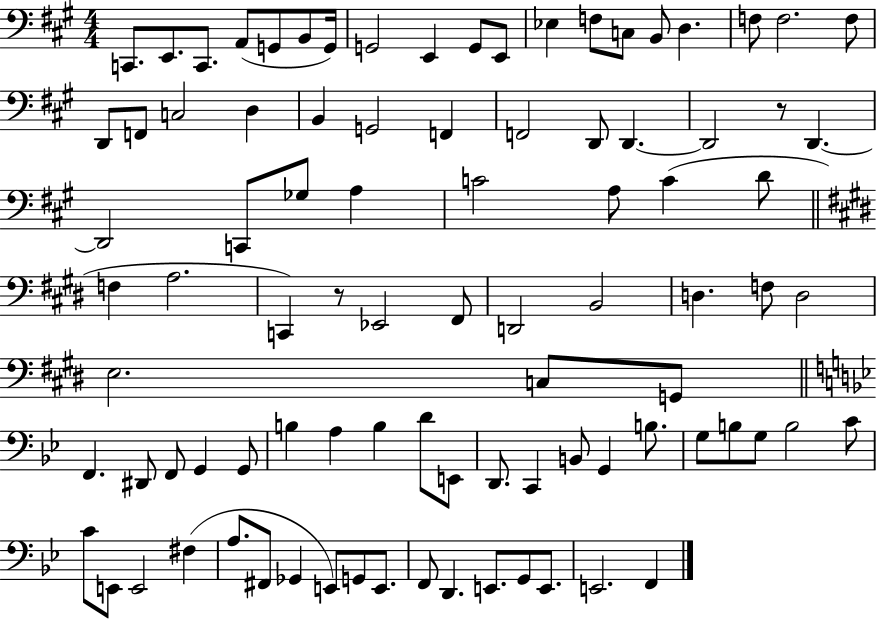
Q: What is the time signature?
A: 4/4